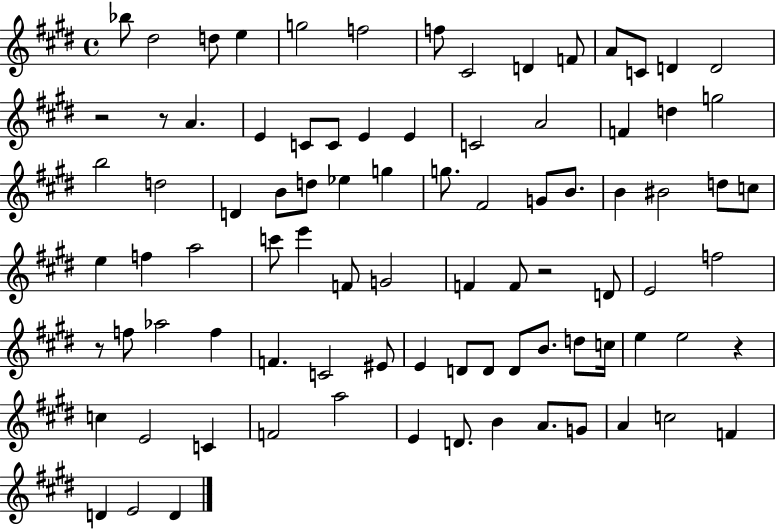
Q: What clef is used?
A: treble